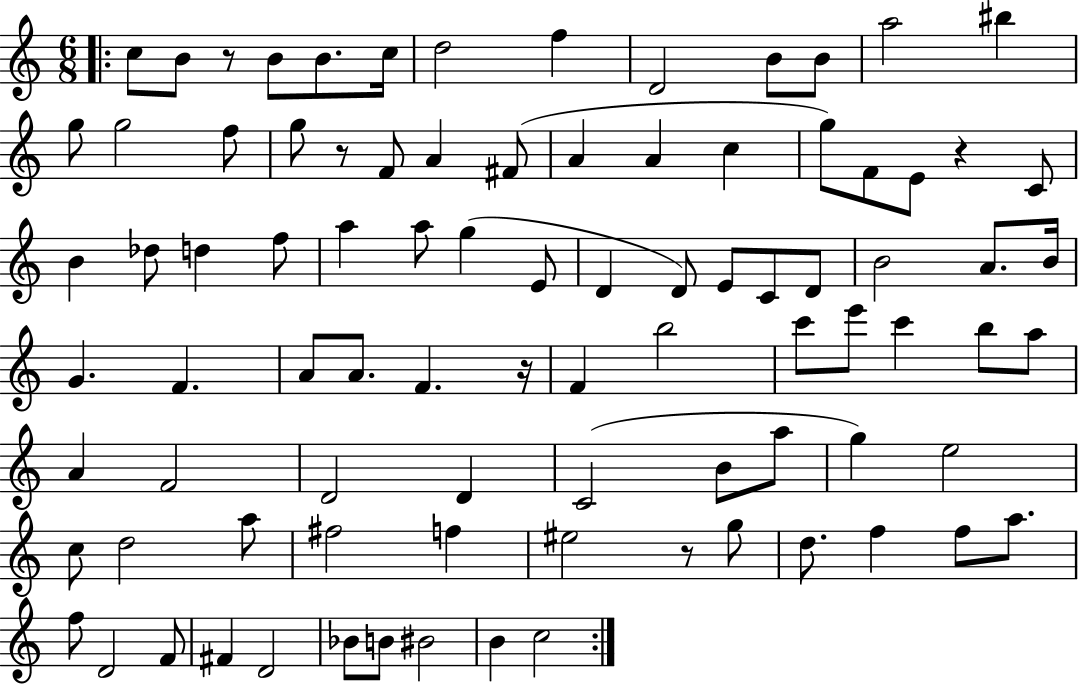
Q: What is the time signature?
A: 6/8